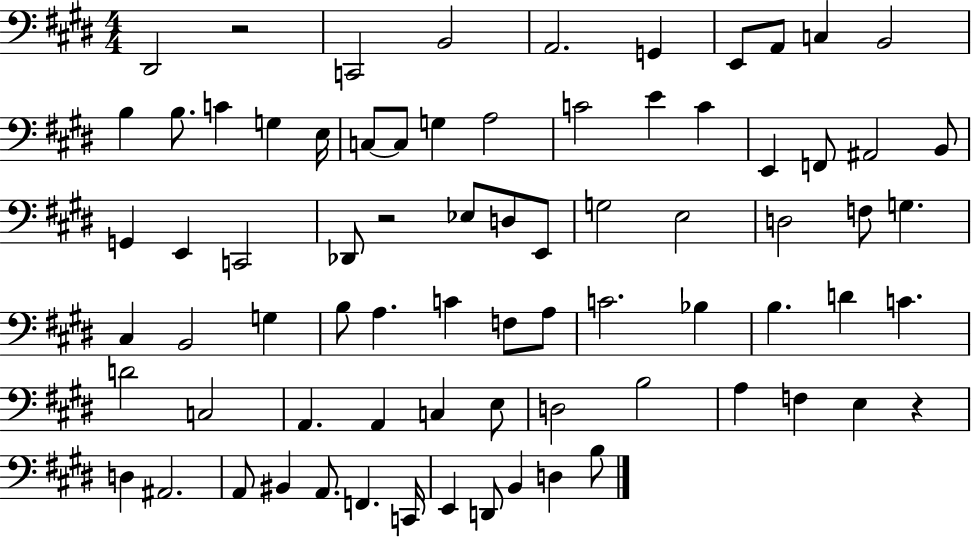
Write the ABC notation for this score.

X:1
T:
M:4/4
L:1/8
K:E clef=bass
D,,4 z4 | =C,,4 B,,4 | A,,6 =G,,2 | E,, A,, =C,2 B,,4 |
B,2 B,3/2 =C2 =G,2 E,/2 | =C,- =C, =G,2 A,4 | =C4 E2 =C2 | E,,2 =F,, ^A,,4 B,, |
=G,,2 E,,2 =C,,4 | _D,, z4 _E, =D, =E,, | =G,4 E,4 | =D,4 =F, =G,3 |
C,2 B,,4 =G,2 | B, A,3 =C2 =F, A, | =C6 _B,2 | B,3 =D2 =C3 |
=D4 =C,4 | A,,3 A,,2 =C,2 E, | =D,4 B,4 | A,2 =F,2 E,2 z2 |
=D,2 ^A,,6 | A,, ^B,,2 A,,3/2 =F,,3 =C,,/2 | E,,2 =D,, B,,2 =D,2 B, |]